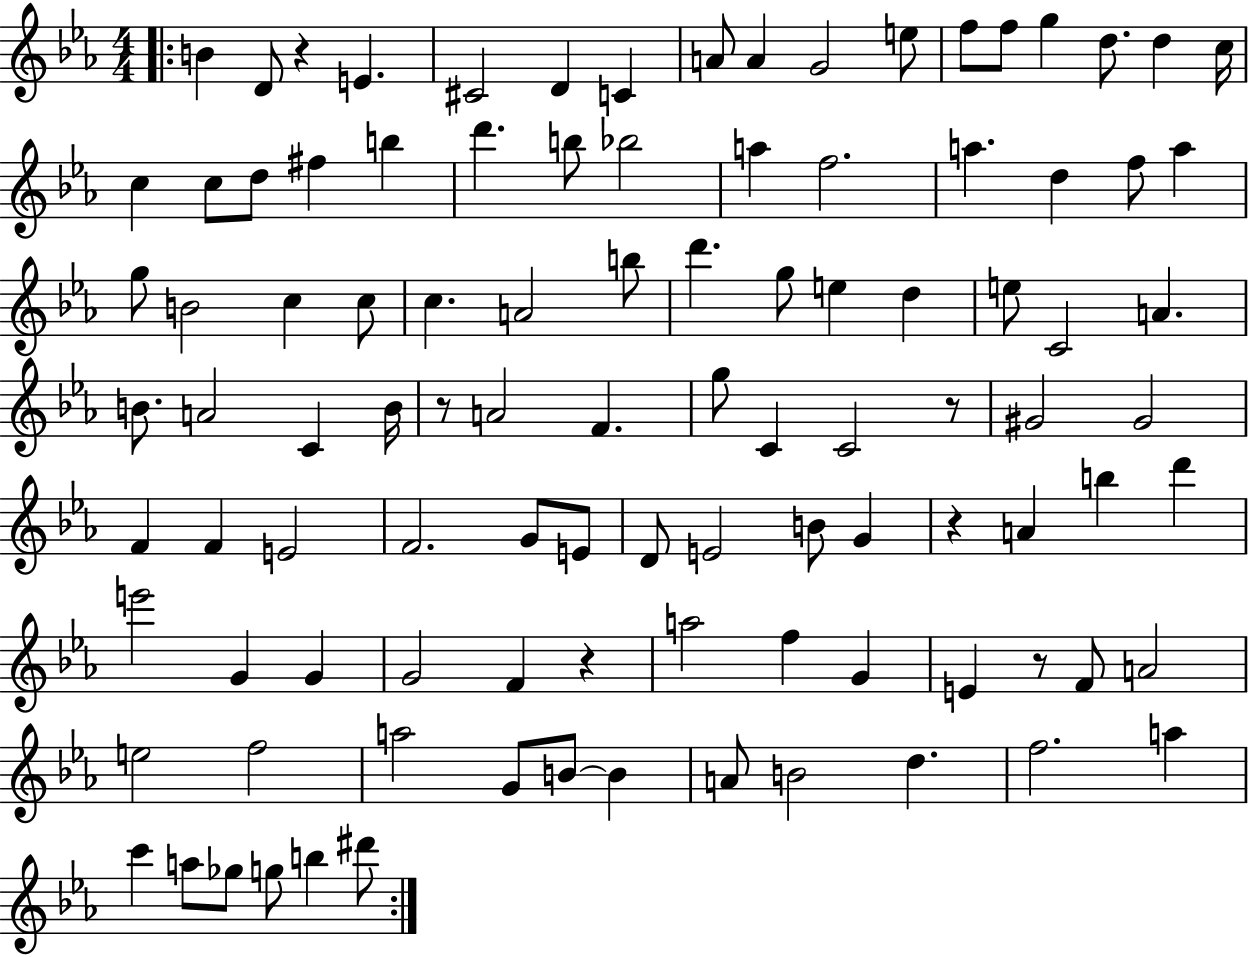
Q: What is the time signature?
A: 4/4